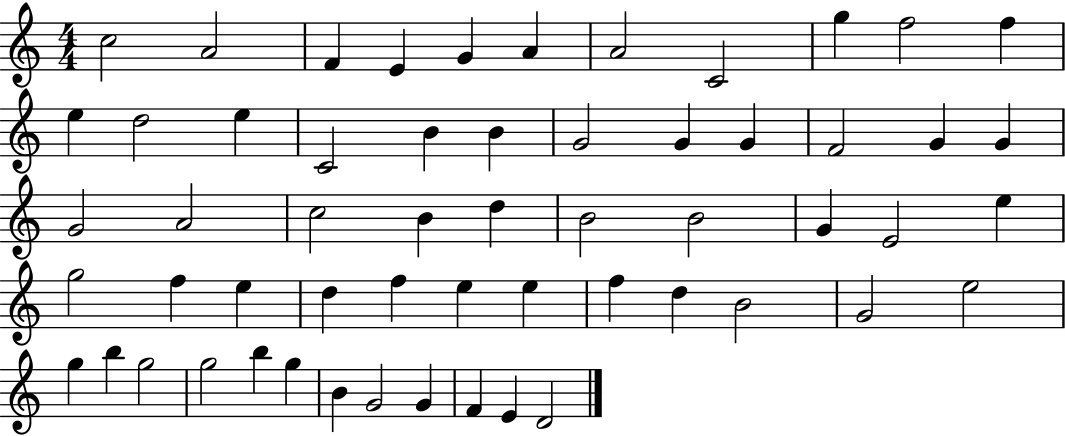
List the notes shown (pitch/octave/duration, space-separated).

C5/h A4/h F4/q E4/q G4/q A4/q A4/h C4/h G5/q F5/h F5/q E5/q D5/h E5/q C4/h B4/q B4/q G4/h G4/q G4/q F4/h G4/q G4/q G4/h A4/h C5/h B4/q D5/q B4/h B4/h G4/q E4/h E5/q G5/h F5/q E5/q D5/q F5/q E5/q E5/q F5/q D5/q B4/h G4/h E5/h G5/q B5/q G5/h G5/h B5/q G5/q B4/q G4/h G4/q F4/q E4/q D4/h